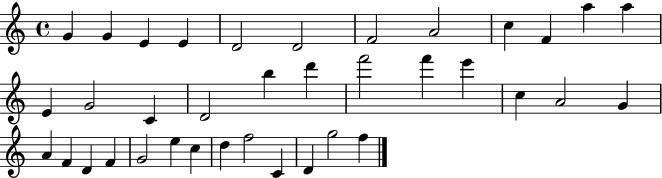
G4/q G4/q E4/q E4/q D4/h D4/h F4/h A4/h C5/q F4/q A5/q A5/q E4/q G4/h C4/q D4/h B5/q D6/q F6/h F6/q E6/q C5/q A4/h G4/q A4/q F4/q D4/q F4/q G4/h E5/q C5/q D5/q F5/h C4/q D4/q G5/h F5/q